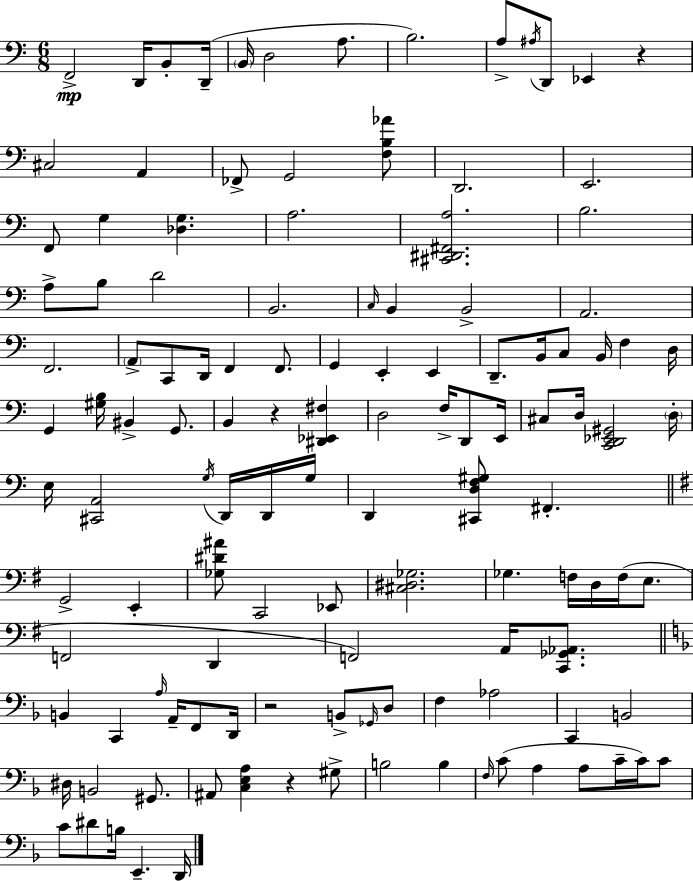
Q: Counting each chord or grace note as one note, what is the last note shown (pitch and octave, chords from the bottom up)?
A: D2